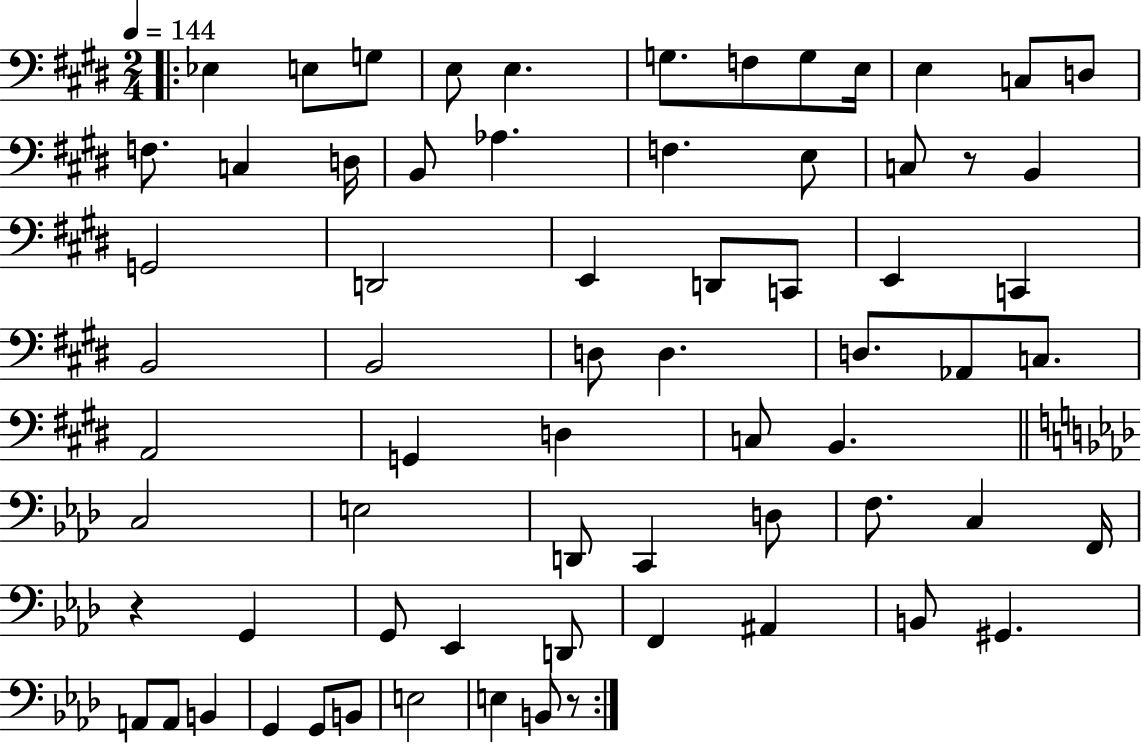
Eb3/q E3/e G3/e E3/e E3/q. G3/e. F3/e G3/e E3/s E3/q C3/e D3/e F3/e. C3/q D3/s B2/e Ab3/q. F3/q. E3/e C3/e R/e B2/q G2/h D2/h E2/q D2/e C2/e E2/q C2/q B2/h B2/h D3/e D3/q. D3/e. Ab2/e C3/e. A2/h G2/q D3/q C3/e B2/q. C3/h E3/h D2/e C2/q D3/e F3/e. C3/q F2/s R/q G2/q G2/e Eb2/q D2/e F2/q A#2/q B2/e G#2/q. A2/e A2/e B2/q G2/q G2/e B2/e E3/h E3/q B2/e R/e